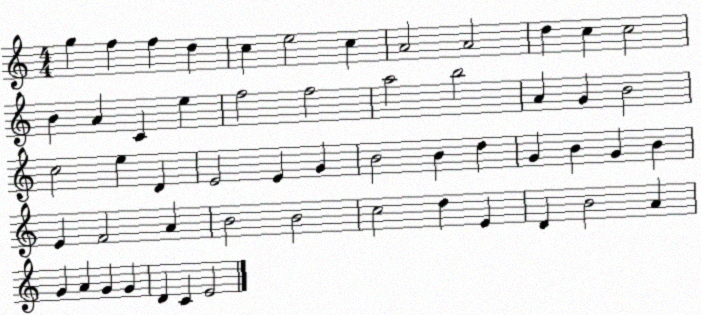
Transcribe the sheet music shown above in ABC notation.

X:1
T:
M:4/4
L:1/8
K:C
g2 f2 f2 d2 | c2 e4 c2 | A4 A4 | d2 c2 c4 |
B2 A2 C2 e2 | f4 f4 | a4 b4 | A2 G2 B4 |
c4 e2 D2 | E4 E2 G2 | B4 B2 d2 | G2 B2 G2 B2 |
E2 F4 A2 | B4 B4 | c4 d2 E2 | D2 B4 A2 |
G2 A2 G2 G2 | D2 C2 E4 |]